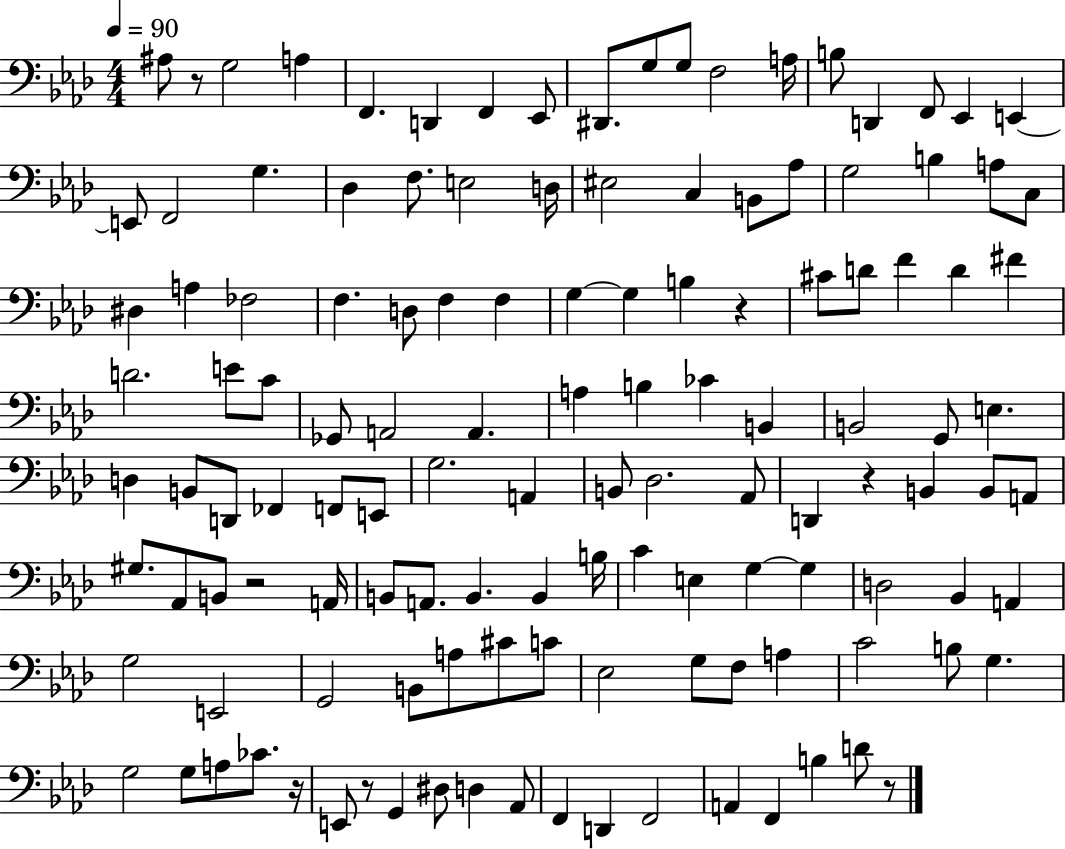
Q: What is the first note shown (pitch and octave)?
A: A#3